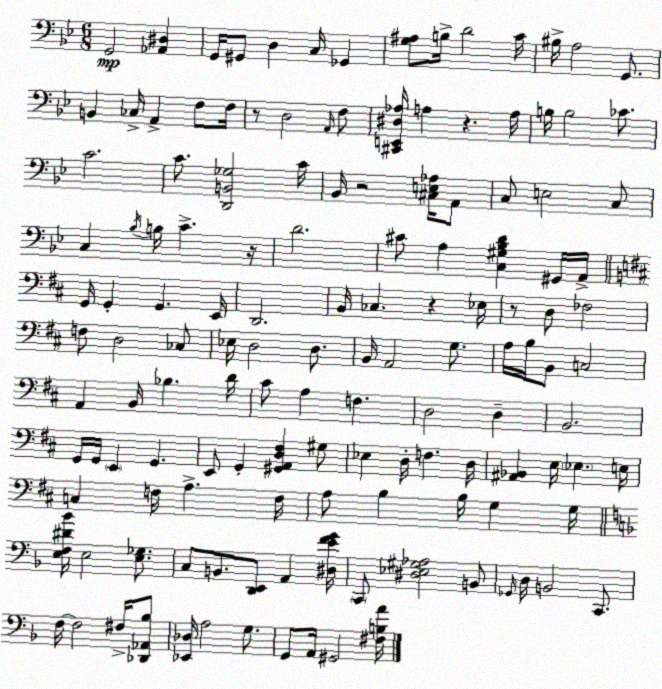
X:1
T:
M:6/8
L:1/8
K:Bb clef=bass
!mp!G,,4 [_A,,^D,]2 | G,,/2 ^G,, D,2 C,/2 _G,,2 | [G,^A,] !accent!=B,/2 D4 C/2 | !accent!^B,/2 A,4 G,,3/2 |
=B,,2 !accent!_C,/2 !accent!A,,2 F, F,/2 | z D,4 {A,,/2} F, | [^C,,=E,,^D,_A,]/2 =A,2 z3 =A,/2 | =B,/2 =B,4 _C3/2 |
C6 | C3/2 [D,,=B,,_G,]4 C/2 | B,,/2 z4 [^C,=E,_A,]/2 =A,, | C, =E,4 C, |
C,2 {/B,/2} =B,/2 !accent!C3 z/2 | D6 | ^C A,2 [=C,^G,B,D]2 ^G,,/2 !accent!A,,/2 ||
K:D clef=bass
G,,/2 .G,,2 G,,3 E,,/2 | D,,6 | B,,/2 _C,3 z2 _E,/2 | z D, _F,4 |
=F, D,4 _C, | _E,/2 D,4 D,3/2 | B,,/2 A,,4 G,3/2 | A,/2 B,/2 B,, =C,4 |
A,,2 B,,/2 _B,3 D/2 | C A,2 =F,3 | D,4 !tenuto!D,2 | B,,6 |
G,,/2 G,,/2 E,,2 G,,3 | E,, .G,,2 [^G,,A,,D,F,]2 ^G, | _E,2 .D,/2 =F,3 D,/2 | [^A,,_B,,]2 E,/2 _E,3 =E,/2 |
=C,2 =F,/2 !accent!A,3 =F,/2 | A, B,2 B,/2 G,2 G,/2 ||
K:Dm clef=bass
[E,F,^DB]/2 E,4 [E,_G,]3/2 | C, =B,,3/2 [D,,E,,] A,,2 [^D,EFG]/2 | C,, [^D,_E,^G,_A,]4 =B,, | {_G,,/2} D,/2 =B,,4 C,,3/2 |
F,/2- F,4 !accent!^F,/2 [_D,,_A,,B,] | [_E,,_D,]/2 A,4 G,3/2 | G,, A,,/2 ^G,,4 [^F,=B,A]/2 |]